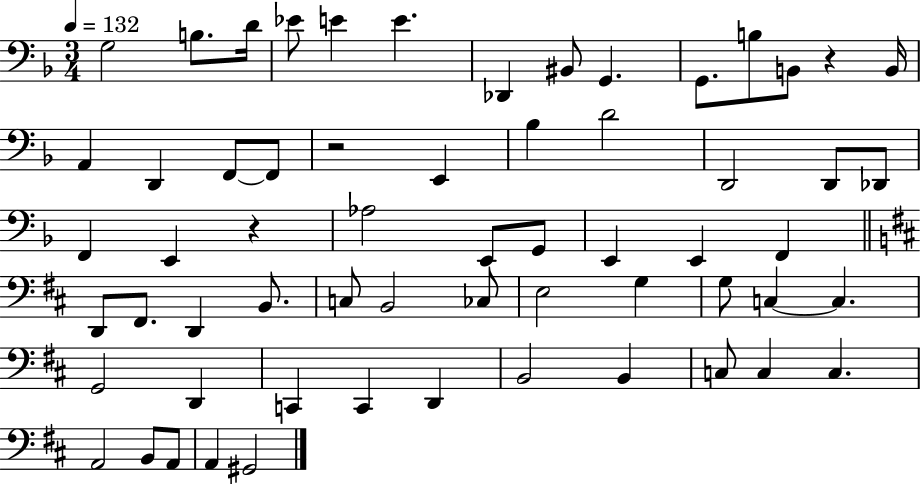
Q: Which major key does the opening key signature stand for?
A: F major